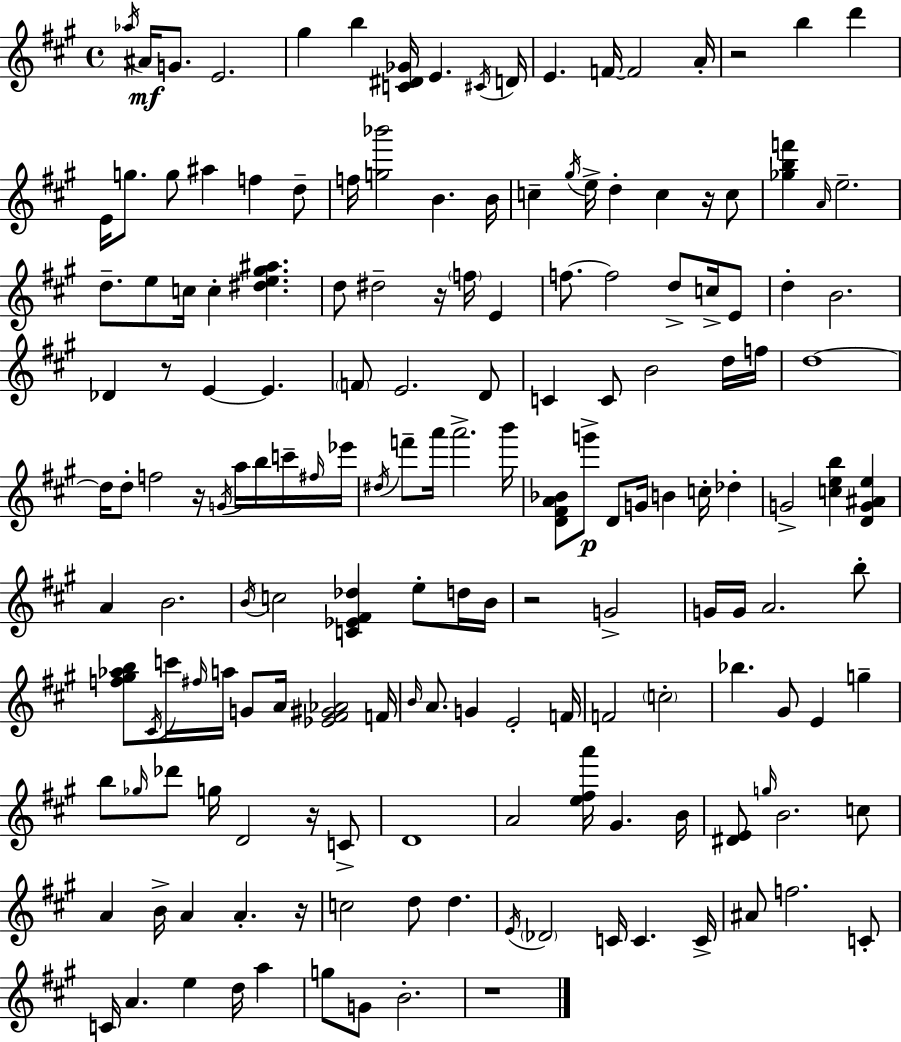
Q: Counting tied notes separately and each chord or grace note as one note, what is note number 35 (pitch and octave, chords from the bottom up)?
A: E5